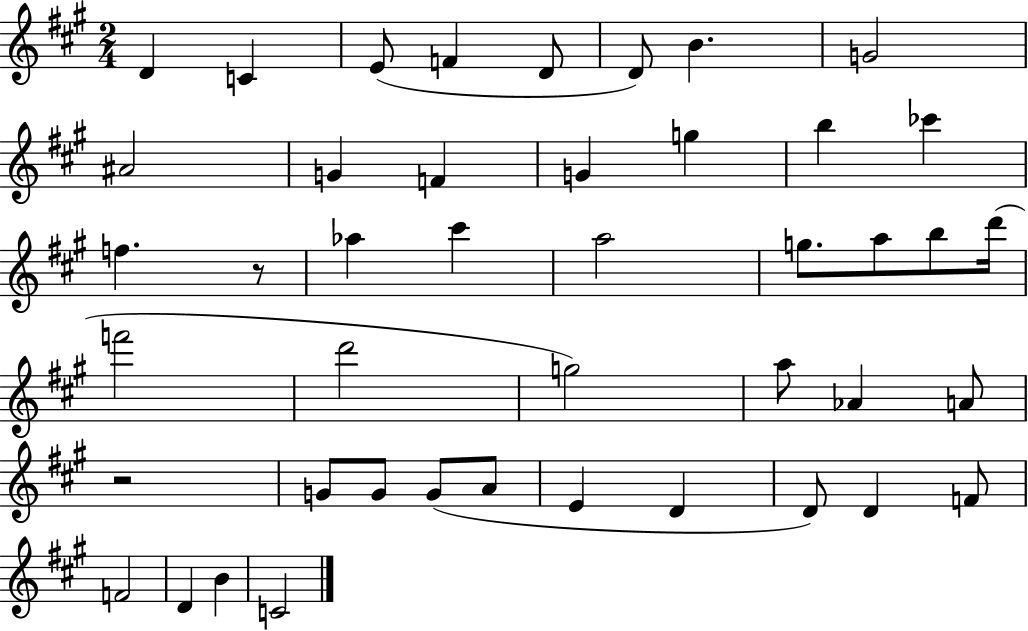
D4/q C4/q E4/e F4/q D4/e D4/e B4/q. G4/h A#4/h G4/q F4/q G4/q G5/q B5/q Cb6/q F5/q. R/e Ab5/q C#6/q A5/h G5/e. A5/e B5/e D6/s F6/h D6/h G5/h A5/e Ab4/q A4/e R/h G4/e G4/e G4/e A4/e E4/q D4/q D4/e D4/q F4/e F4/h D4/q B4/q C4/h